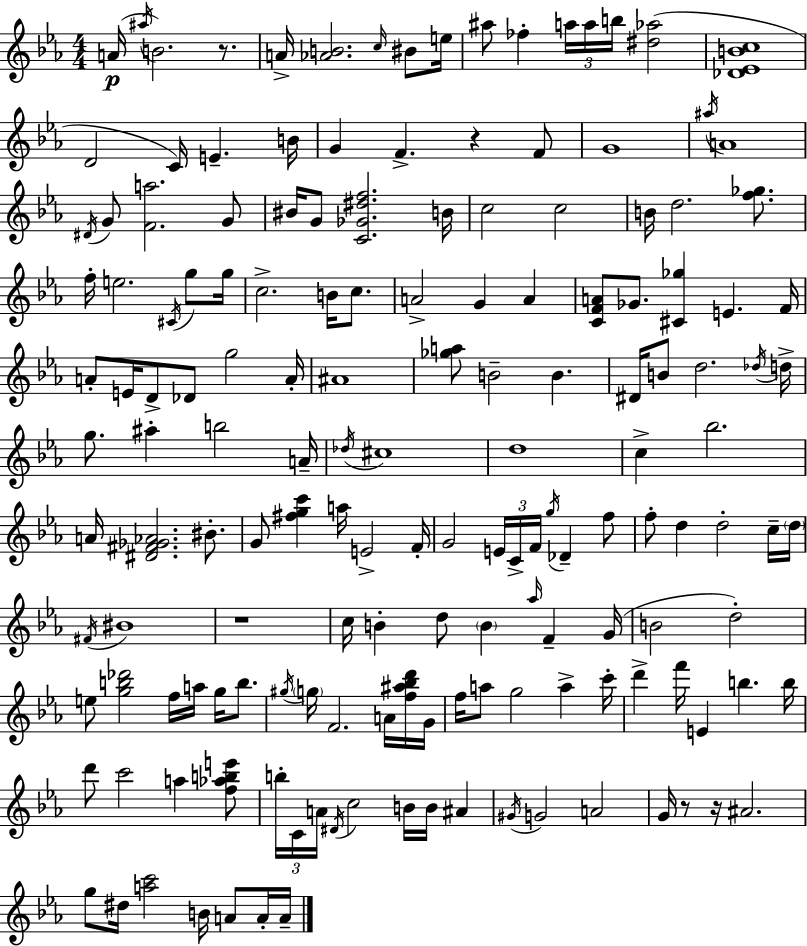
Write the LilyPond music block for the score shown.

{
  \clef treble
  \numericTimeSignature
  \time 4/4
  \key ees \major
  a'16(\p \acciaccatura { ais''16 } b'2.) r8. | a'16-> <aes' b'>2. \grace { c''16 } bis'8 e''16 | ais''8 fes''4-. \tuplet 3/2 { a''16 a''16 b''16 } <dis'' aes''>2( | <des' ees' b' c''>1 | \break d'2 c'16) e'4.-- b'16 | g'4 f'4.-> r4 f'8 | g'1 | \acciaccatura { ais''16 } a'1 | \break \acciaccatura { dis'16 } g'8 <f' a''>2. g'8 | bis'16 g'8 <c' ges' dis'' f''>2. b'16 | c''2 c''2 | b'16 d''2. <f'' ges''>8. | \break f''16-. e''2. \acciaccatura { cis'16 } g''8 g''16 | c''2.-> b'16 c''8. | a'2-> g'4 a'4 | <c' f' a'>8 ges'8. <cis' ges''>4 e'4. f'16 | \break a'8-. e'16 d'8-> des'8 g''2 a'16-. | ais'1 | <ges'' a''>8 b'2-- b'4. | dis'16 b'8 d''2. \acciaccatura { des''16 } d''16-> | \break g''8. ais''4-. b''2 a'16-- | \acciaccatura { des''16 } cis''1 | d''1 | c''4-> bes''2. | \break a'16 <dis' fis' ges' aes'>2. bis'8.-. | g'8 <fis'' g'' c'''>4 a''16 e'2-> f'16-. | g'2 \tuplet 3/2 { e'16 c'16-> f'16 } \acciaccatura { g''16 } des'4-- f''8 | f''8-. d''4 d''2-. c''16-- \parenthesize d''16 | \break \acciaccatura { fis'16 } bis'1 | r1 | c''16 b'4-. d''8 \parenthesize b'4 \grace { aes''16 } f'4-- g'16( | b'2 d''2-.) | \break e''8 <g'' b'' des'''>2 f''16 a''16 g''16 b''8. | \acciaccatura { gis''16 } \parenthesize g''16 f'2. a'16 <f'' ais'' bes'' d'''>16 g'16 | f''16 a''8 g''2 a''4-> c'''16-. | d'''4-> f'''16 e'4 b''4. b''16 | \break d'''8 c'''2 a''4 <f'' aes'' b'' e'''>8 | \tuplet 3/2 { b''16-. c'16 a'16 } \acciaccatura { dis'16 } c''2 b'16 b'16 ais'4 | \acciaccatura { gis'16 } g'2 a'2 | g'16 r8 r16 ais'2. | \break g''8 dis''16 <a'' c'''>2 b'16 a'8 a'16-. a'16-- | \bar "|."
}